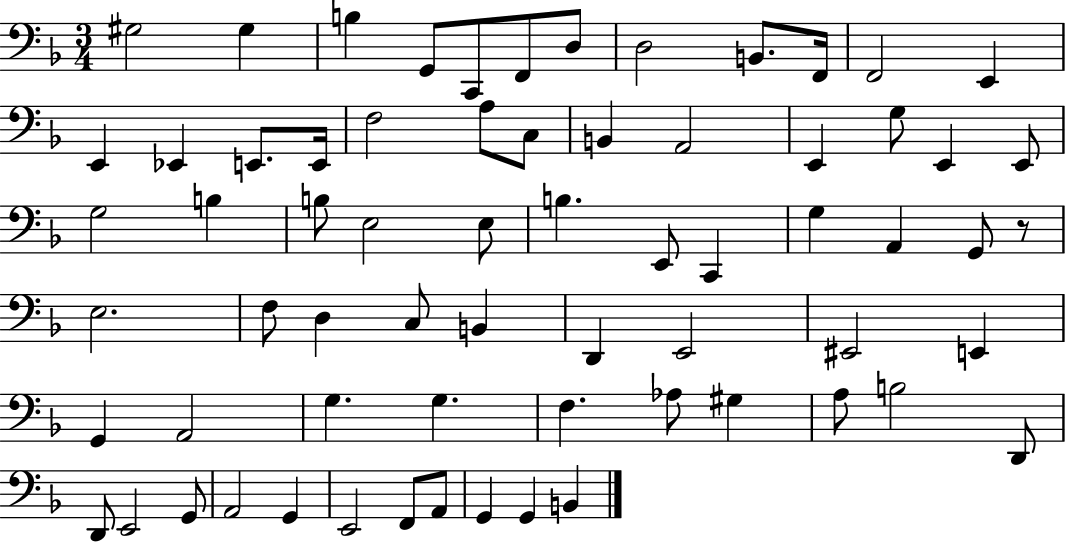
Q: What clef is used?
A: bass